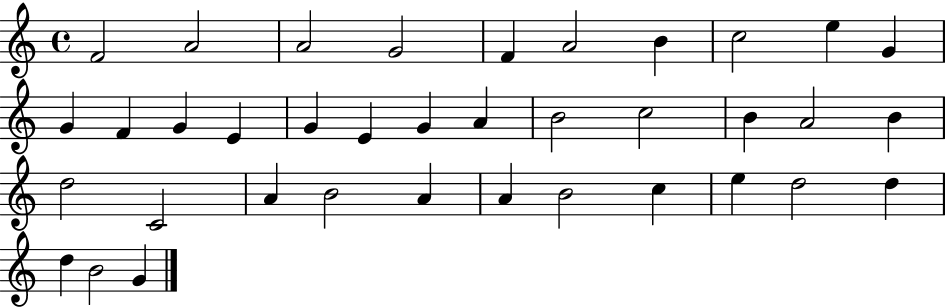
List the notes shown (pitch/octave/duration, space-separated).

F4/h A4/h A4/h G4/h F4/q A4/h B4/q C5/h E5/q G4/q G4/q F4/q G4/q E4/q G4/q E4/q G4/q A4/q B4/h C5/h B4/q A4/h B4/q D5/h C4/h A4/q B4/h A4/q A4/q B4/h C5/q E5/q D5/h D5/q D5/q B4/h G4/q